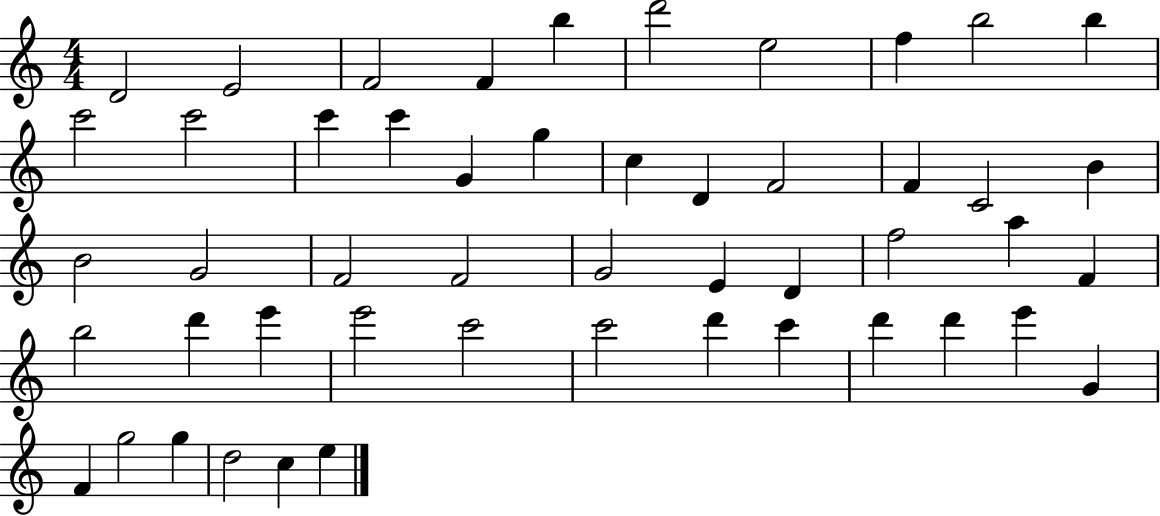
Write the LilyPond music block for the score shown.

{
  \clef treble
  \numericTimeSignature
  \time 4/4
  \key c \major
  d'2 e'2 | f'2 f'4 b''4 | d'''2 e''2 | f''4 b''2 b''4 | \break c'''2 c'''2 | c'''4 c'''4 g'4 g''4 | c''4 d'4 f'2 | f'4 c'2 b'4 | \break b'2 g'2 | f'2 f'2 | g'2 e'4 d'4 | f''2 a''4 f'4 | \break b''2 d'''4 e'''4 | e'''2 c'''2 | c'''2 d'''4 c'''4 | d'''4 d'''4 e'''4 g'4 | \break f'4 g''2 g''4 | d''2 c''4 e''4 | \bar "|."
}